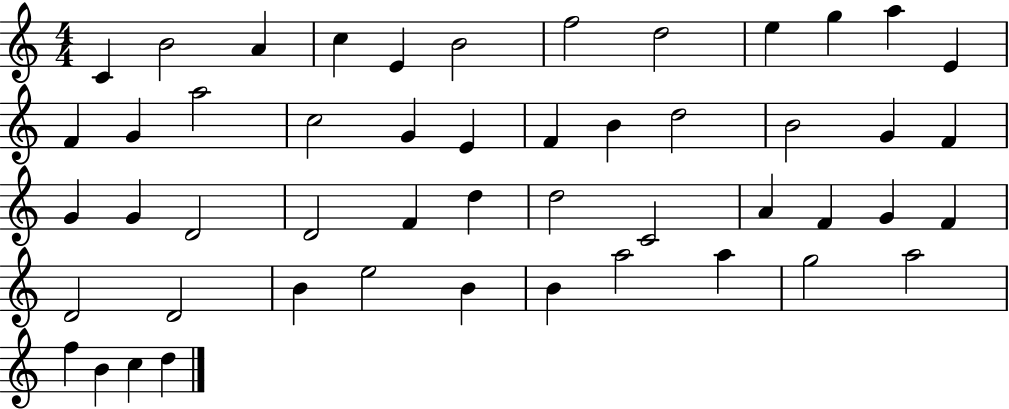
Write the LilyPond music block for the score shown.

{
  \clef treble
  \numericTimeSignature
  \time 4/4
  \key c \major
  c'4 b'2 a'4 | c''4 e'4 b'2 | f''2 d''2 | e''4 g''4 a''4 e'4 | \break f'4 g'4 a''2 | c''2 g'4 e'4 | f'4 b'4 d''2 | b'2 g'4 f'4 | \break g'4 g'4 d'2 | d'2 f'4 d''4 | d''2 c'2 | a'4 f'4 g'4 f'4 | \break d'2 d'2 | b'4 e''2 b'4 | b'4 a''2 a''4 | g''2 a''2 | \break f''4 b'4 c''4 d''4 | \bar "|."
}